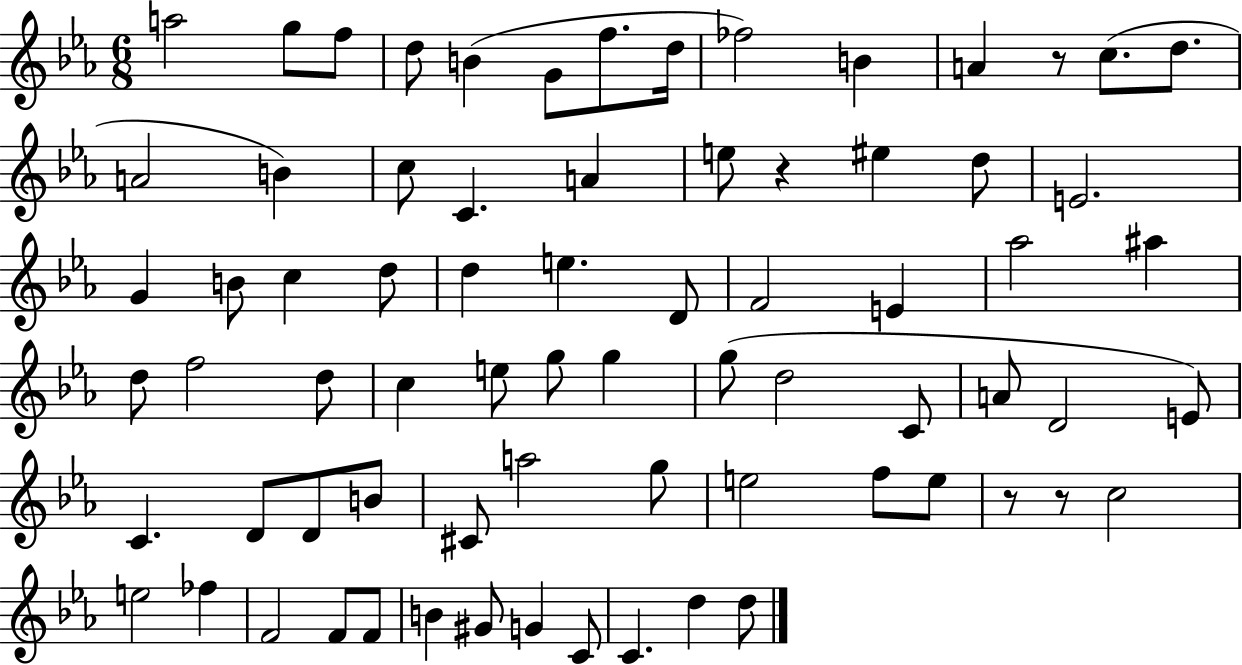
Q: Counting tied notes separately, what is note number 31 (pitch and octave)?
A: E4